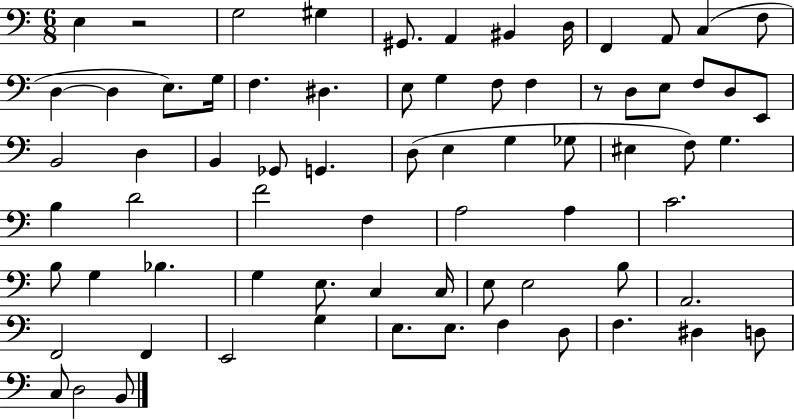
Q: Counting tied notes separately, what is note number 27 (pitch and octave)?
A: B2